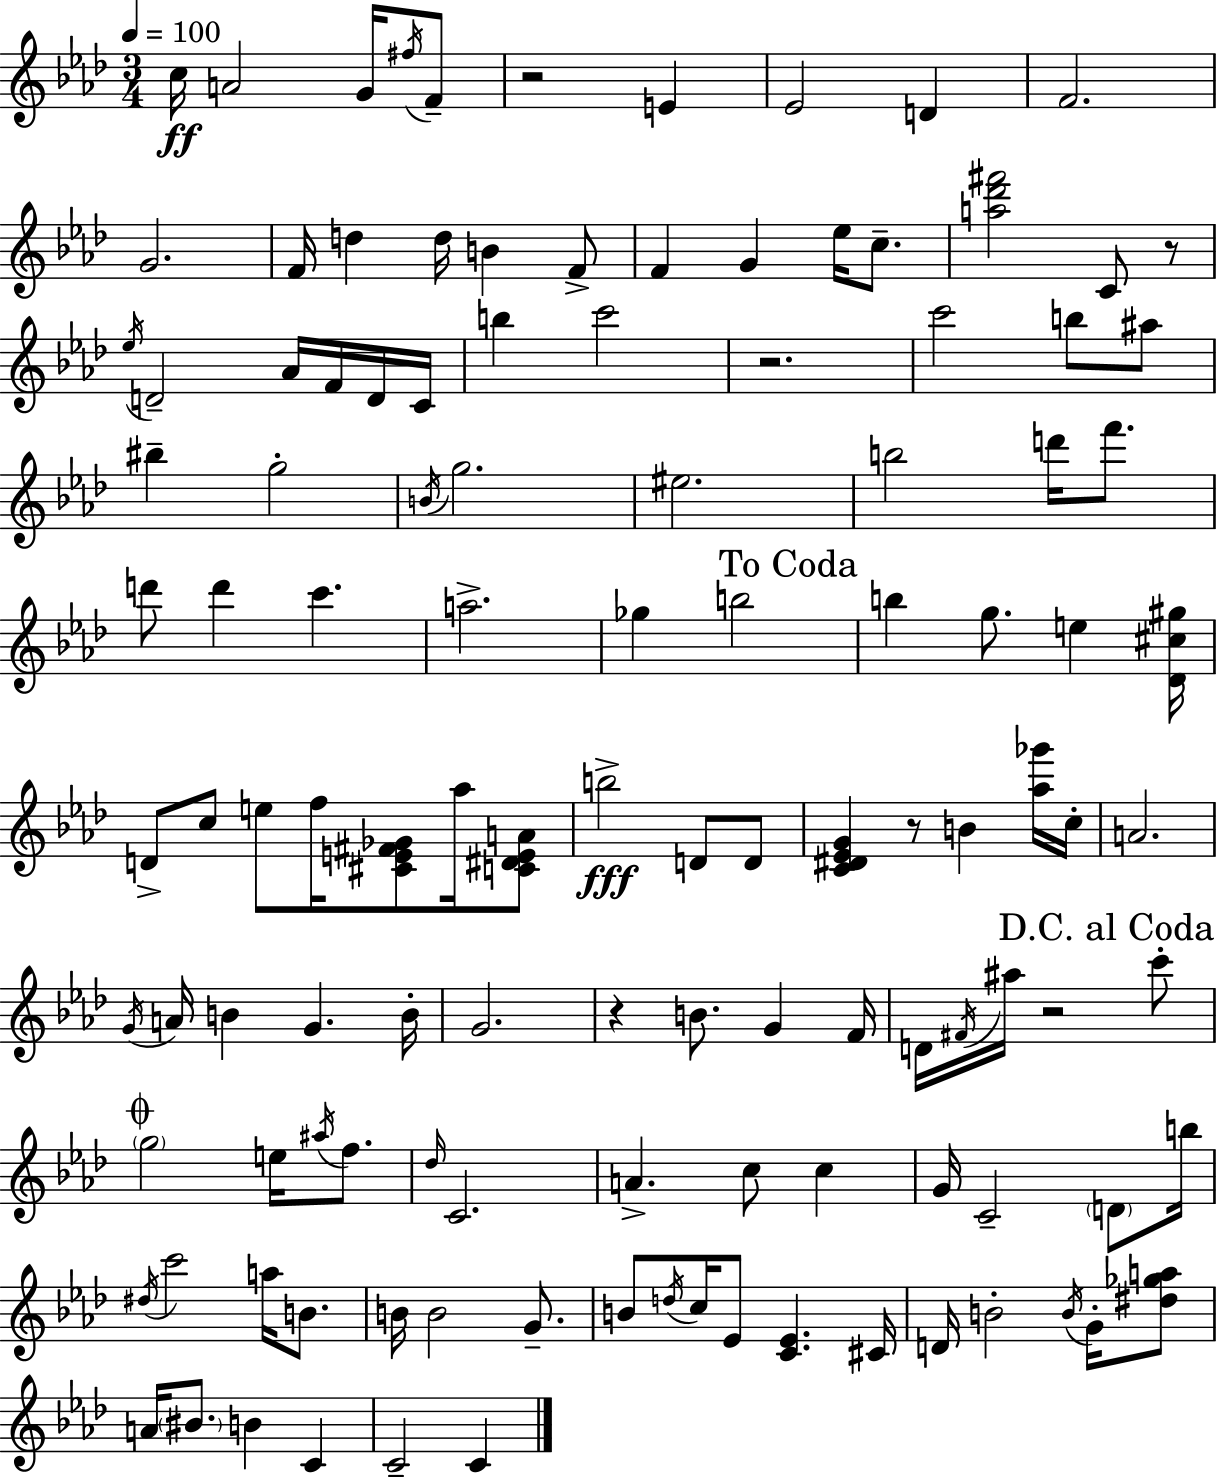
{
  \clef treble
  \numericTimeSignature
  \time 3/4
  \key f \minor
  \tempo 4 = 100
  c''16\ff a'2 g'16 \acciaccatura { fis''16 } f'8-- | r2 e'4 | ees'2 d'4 | f'2. | \break g'2. | f'16 d''4 d''16 b'4 f'8-> | f'4 g'4 ees''16 c''8.-- | <a'' des''' fis'''>2 c'8 r8 | \break \acciaccatura { ees''16 } d'2-- aes'16 f'16 d'16 c'16 | b''4 c'''2 | r2. | c'''2 b''8 ais''8 | \break bis''4-- g''2-. | \acciaccatura { b'16 } g''2. | eis''2. | b''2 d'''16 f'''8. | \break d'''8 d'''4 c'''4. | a''2.-> | ges''4 b''2 | \once \override Score.RehearsalMark.break-visibility = #begin-of-line-invisible \once \override Score.RehearsalMark.self-alignment-X = #RIGHT \mark "To Coda" b''4 g''8. e''4 <des' cis'' gis''>16 | \break d'8-> c''8 e''8 f''16 <cis' e' fis' ges'>8 aes''16 <c' dis' e' a'>8 | b''2->\fff d'8 d'8 | <c' dis' ees' g'>4 r8 b'4 <aes'' ges'''>16 c''16-. | a'2. | \break \acciaccatura { g'16 } a'16 b'4 g'4. b'16-. | g'2. | r4 b'8. g'4 f'16 | d'16 \acciaccatura { fis'16 } ais''16 r2 c'''8-. | \break \once \override Score.RehearsalMark.break-visibility = #begin-of-line-invisible \once \override Score.RehearsalMark.self-alignment-X = #RIGHT \mark "D.C. al Coda" <>^\markup { \musicglyph "scripts.coda" } \parenthesize g''2 e''16 \acciaccatura { ais''16 } f''8. | \grace { des''16 } c'2. | a'4.-> c''8 c''4 | g'16 c'2-- \parenthesize d'8 b''16 | \break \acciaccatura { dis''16 } c'''2 a''16 b'8. | b'16 b'2 g'8.-- | b'8 \acciaccatura { d''16 } c''16 ees'8 <c' ees'>4. cis'16 | d'16 b'2-. \acciaccatura { b'16 } g'16-. <dis'' ges'' a''>8 | \break a'16 \parenthesize bis'8. b'4 c'4 | c'2-- c'4 | \bar "|."
}